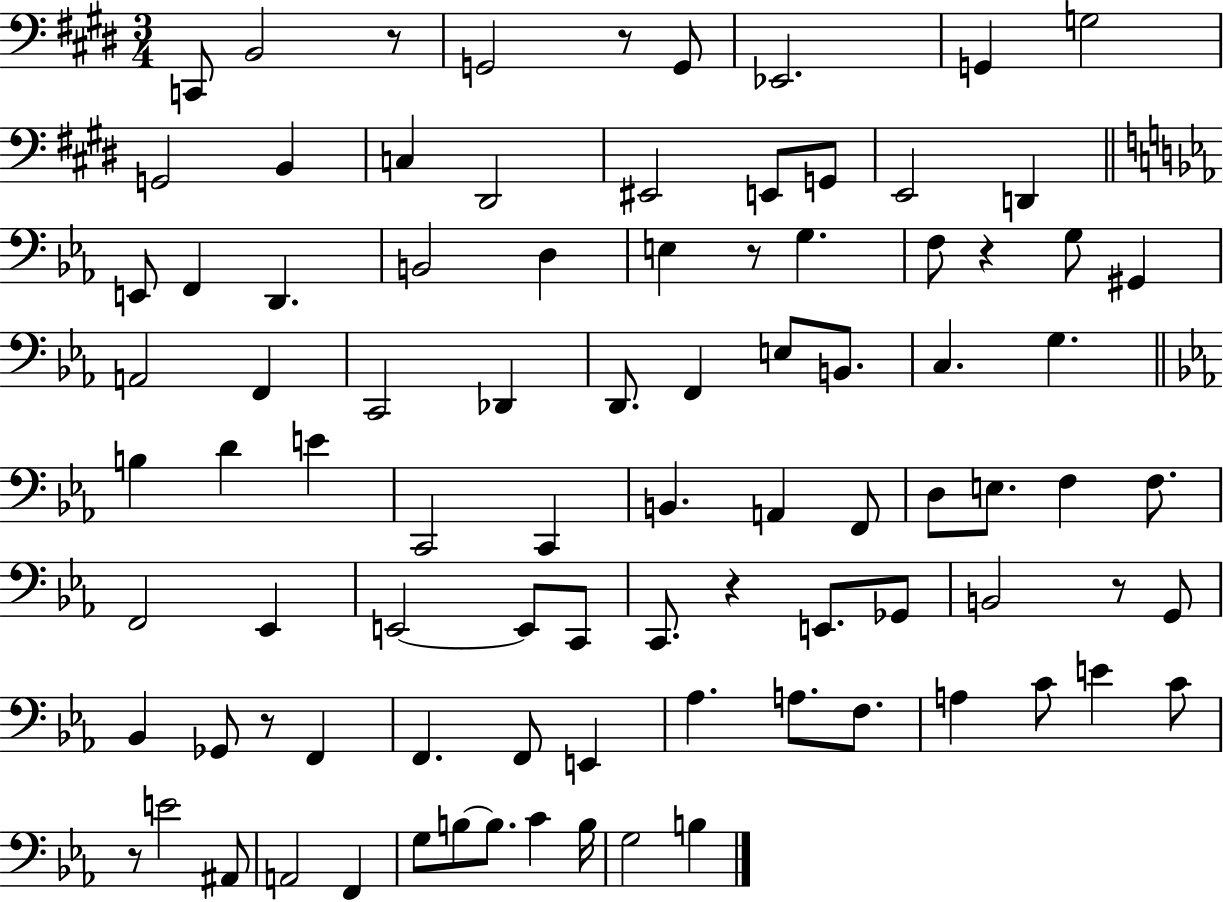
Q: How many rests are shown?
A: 8